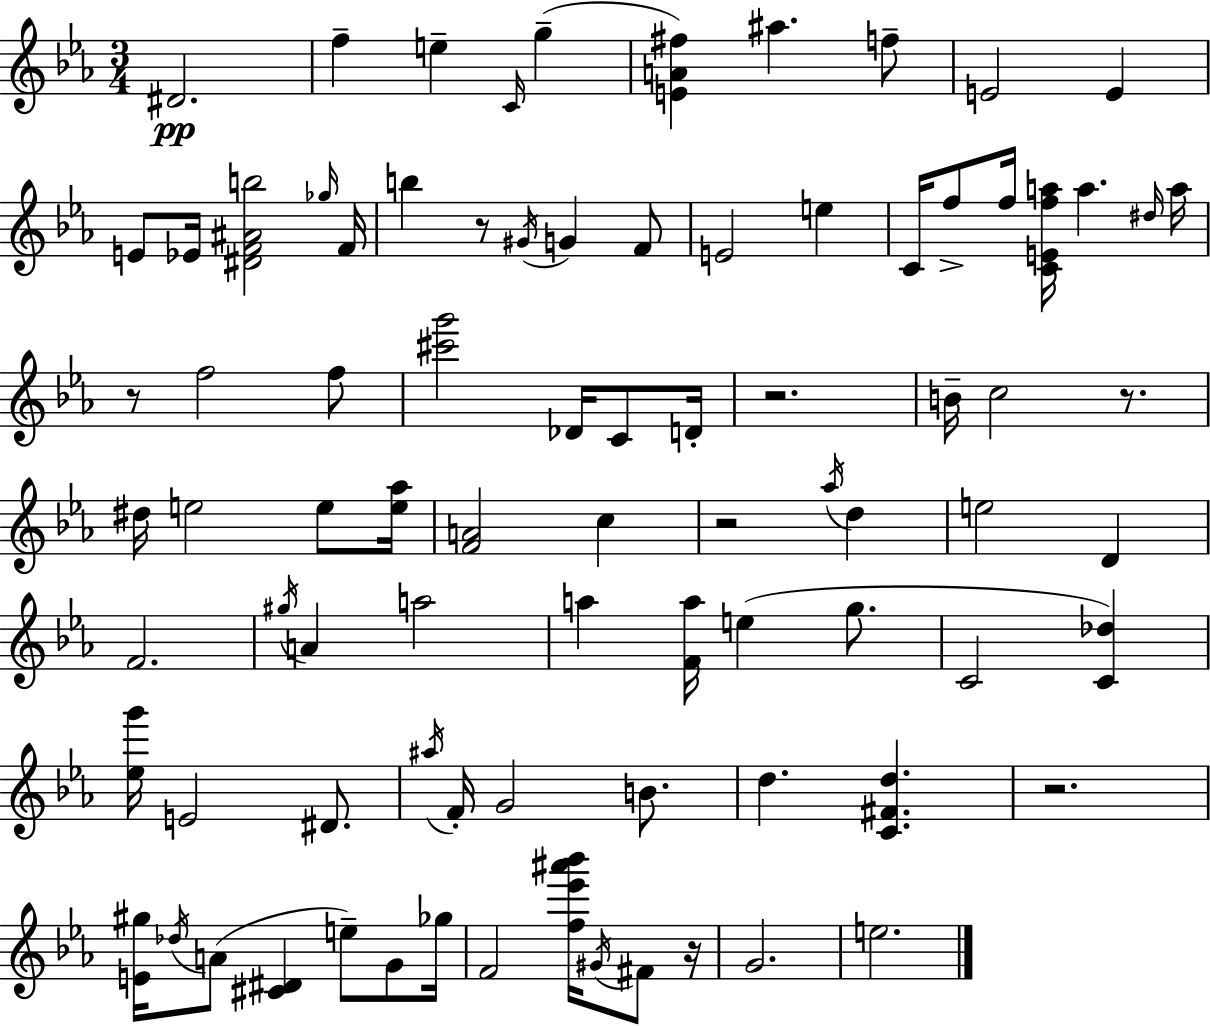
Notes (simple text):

D#4/h. F5/q E5/q {C4/s} G5/q [E4,A4,F#5]/q A#5/q. F5/e E4/h E4/q E4/e Eb4/s [D#4,F4,A#4,B5]/h {Gb5/s} F4/s B5/q R/e {G#4/s} G4/q F4/e E4/h E5/q C4/s F5/e F5/s [C4,E4,F5,A5]/s A5/q. {D#5/s} A5/s R/e F5/h F5/e [C#6,G6]/h Db4/s C4/e D4/s R/h. B4/s C5/h R/e. D#5/s E5/h E5/e [E5,Ab5]/s [F4,A4]/h C5/q R/h {Ab5/s} D5/q E5/h D4/q F4/h. {G#5/s} A4/q A5/h A5/q [F4,A5]/s E5/q G5/e. C4/h [C4,Db5]/q [Eb5,G6]/s E4/h D#4/e. {A#5/s} F4/s G4/h B4/e. D5/q. [C4,F#4,D5]/q. R/h. [E4,G#5]/s {Db5/s} A4/e [C#4,D#4]/q E5/e G4/e Gb5/s F4/h [F5,Eb6,A#6,Bb6]/s {G#4/s} F#4/e R/s G4/h. E5/h.